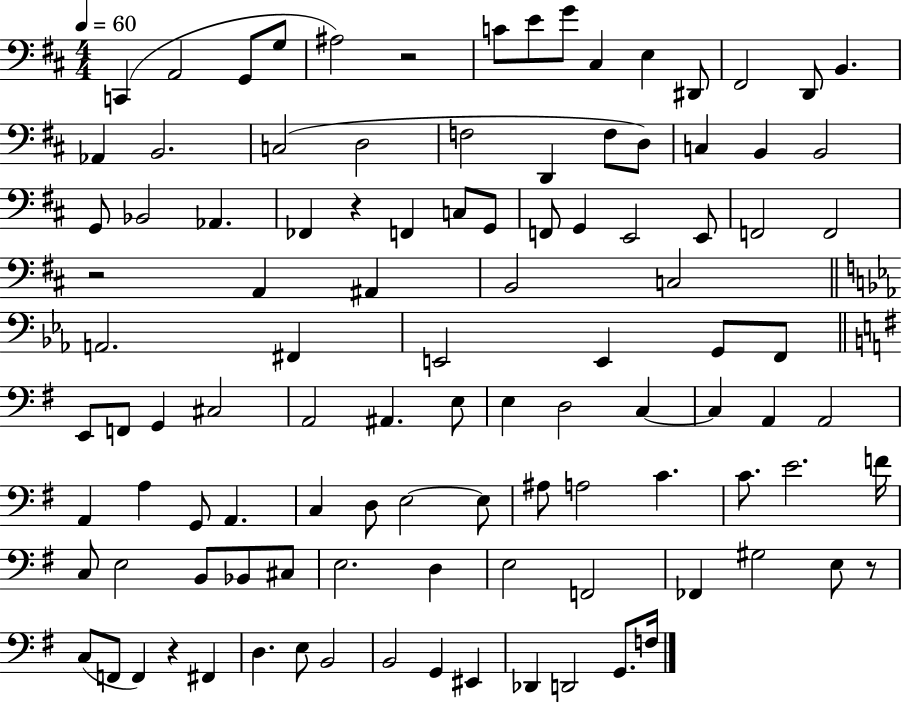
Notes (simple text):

C2/q A2/h G2/e G3/e A#3/h R/h C4/e E4/e G4/e C#3/q E3/q D#2/e F#2/h D2/e B2/q. Ab2/q B2/h. C3/h D3/h F3/h D2/q F3/e D3/e C3/q B2/q B2/h G2/e Bb2/h Ab2/q. Fb2/q R/q F2/q C3/e G2/e F2/e G2/q E2/h E2/e F2/h F2/h R/h A2/q A#2/q B2/h C3/h A2/h. F#2/q E2/h E2/q G2/e F2/e E2/e F2/e G2/q C#3/h A2/h A#2/q. E3/e E3/q D3/h C3/q C3/q A2/q A2/h A2/q A3/q G2/e A2/q. C3/q D3/e E3/h E3/e A#3/e A3/h C4/q. C4/e. E4/h. F4/s C3/e E3/h B2/e Bb2/e C#3/e E3/h. D3/q E3/h F2/h Fb2/q G#3/h E3/e R/e C3/e F2/e F2/q R/q F#2/q D3/q. E3/e B2/h B2/h G2/q E#2/q Db2/q D2/h G2/e. F3/s